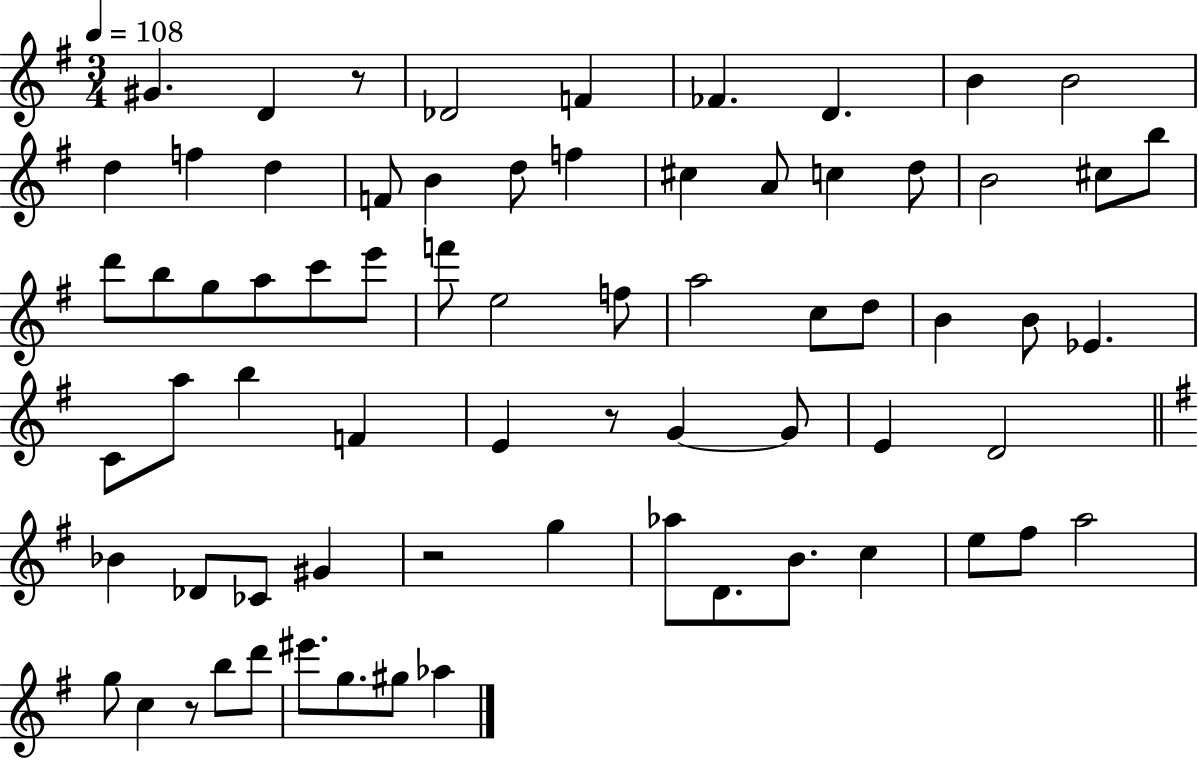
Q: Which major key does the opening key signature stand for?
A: G major